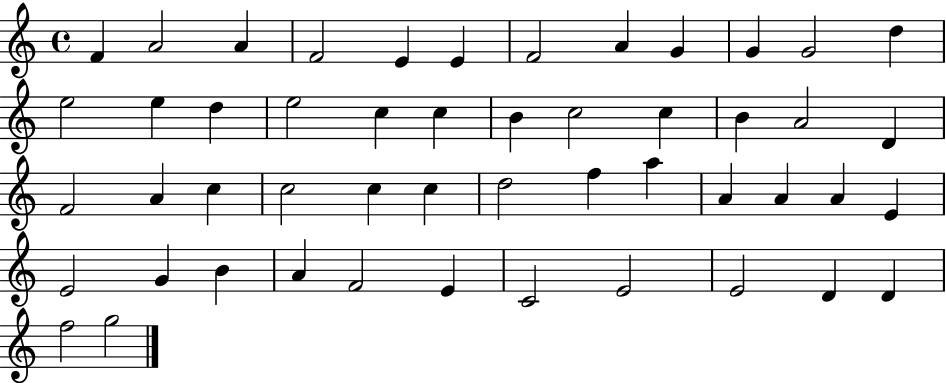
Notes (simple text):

F4/q A4/h A4/q F4/h E4/q E4/q F4/h A4/q G4/q G4/q G4/h D5/q E5/h E5/q D5/q E5/h C5/q C5/q B4/q C5/h C5/q B4/q A4/h D4/q F4/h A4/q C5/q C5/h C5/q C5/q D5/h F5/q A5/q A4/q A4/q A4/q E4/q E4/h G4/q B4/q A4/q F4/h E4/q C4/h E4/h E4/h D4/q D4/q F5/h G5/h